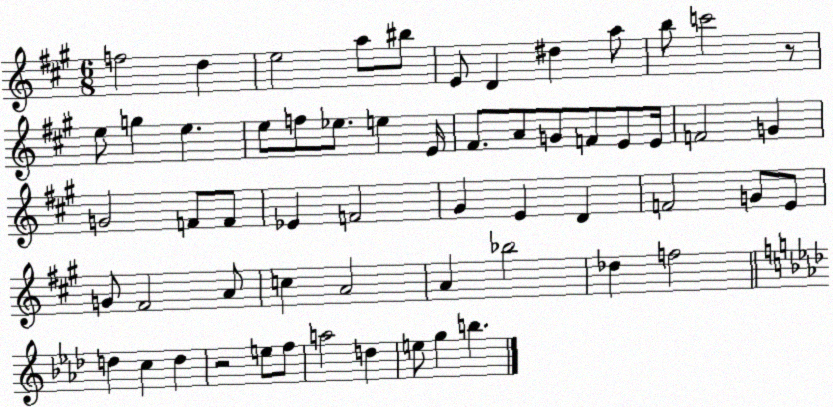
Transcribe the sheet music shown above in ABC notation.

X:1
T:
M:6/8
L:1/8
K:A
=f4 d2 | e4 a ^b | E D2 ^d2 a | b =c'4 z |
e =g2 e3 | e =f _e3/2 =e2 =E/2 | F3/2 A =G =F E E/2 | =F4 =G2 |
=G4 =F =F | _E2 =F4 | G2 E2 D2 | =F4 =G E |
=G F4 A | =c2 A4 | A2 _b4 | _d2 =f4 ||
K:Ab
=d2 c2 =d2 | z4 =e f | =a4 =d2 | =e g2 =b3 |]